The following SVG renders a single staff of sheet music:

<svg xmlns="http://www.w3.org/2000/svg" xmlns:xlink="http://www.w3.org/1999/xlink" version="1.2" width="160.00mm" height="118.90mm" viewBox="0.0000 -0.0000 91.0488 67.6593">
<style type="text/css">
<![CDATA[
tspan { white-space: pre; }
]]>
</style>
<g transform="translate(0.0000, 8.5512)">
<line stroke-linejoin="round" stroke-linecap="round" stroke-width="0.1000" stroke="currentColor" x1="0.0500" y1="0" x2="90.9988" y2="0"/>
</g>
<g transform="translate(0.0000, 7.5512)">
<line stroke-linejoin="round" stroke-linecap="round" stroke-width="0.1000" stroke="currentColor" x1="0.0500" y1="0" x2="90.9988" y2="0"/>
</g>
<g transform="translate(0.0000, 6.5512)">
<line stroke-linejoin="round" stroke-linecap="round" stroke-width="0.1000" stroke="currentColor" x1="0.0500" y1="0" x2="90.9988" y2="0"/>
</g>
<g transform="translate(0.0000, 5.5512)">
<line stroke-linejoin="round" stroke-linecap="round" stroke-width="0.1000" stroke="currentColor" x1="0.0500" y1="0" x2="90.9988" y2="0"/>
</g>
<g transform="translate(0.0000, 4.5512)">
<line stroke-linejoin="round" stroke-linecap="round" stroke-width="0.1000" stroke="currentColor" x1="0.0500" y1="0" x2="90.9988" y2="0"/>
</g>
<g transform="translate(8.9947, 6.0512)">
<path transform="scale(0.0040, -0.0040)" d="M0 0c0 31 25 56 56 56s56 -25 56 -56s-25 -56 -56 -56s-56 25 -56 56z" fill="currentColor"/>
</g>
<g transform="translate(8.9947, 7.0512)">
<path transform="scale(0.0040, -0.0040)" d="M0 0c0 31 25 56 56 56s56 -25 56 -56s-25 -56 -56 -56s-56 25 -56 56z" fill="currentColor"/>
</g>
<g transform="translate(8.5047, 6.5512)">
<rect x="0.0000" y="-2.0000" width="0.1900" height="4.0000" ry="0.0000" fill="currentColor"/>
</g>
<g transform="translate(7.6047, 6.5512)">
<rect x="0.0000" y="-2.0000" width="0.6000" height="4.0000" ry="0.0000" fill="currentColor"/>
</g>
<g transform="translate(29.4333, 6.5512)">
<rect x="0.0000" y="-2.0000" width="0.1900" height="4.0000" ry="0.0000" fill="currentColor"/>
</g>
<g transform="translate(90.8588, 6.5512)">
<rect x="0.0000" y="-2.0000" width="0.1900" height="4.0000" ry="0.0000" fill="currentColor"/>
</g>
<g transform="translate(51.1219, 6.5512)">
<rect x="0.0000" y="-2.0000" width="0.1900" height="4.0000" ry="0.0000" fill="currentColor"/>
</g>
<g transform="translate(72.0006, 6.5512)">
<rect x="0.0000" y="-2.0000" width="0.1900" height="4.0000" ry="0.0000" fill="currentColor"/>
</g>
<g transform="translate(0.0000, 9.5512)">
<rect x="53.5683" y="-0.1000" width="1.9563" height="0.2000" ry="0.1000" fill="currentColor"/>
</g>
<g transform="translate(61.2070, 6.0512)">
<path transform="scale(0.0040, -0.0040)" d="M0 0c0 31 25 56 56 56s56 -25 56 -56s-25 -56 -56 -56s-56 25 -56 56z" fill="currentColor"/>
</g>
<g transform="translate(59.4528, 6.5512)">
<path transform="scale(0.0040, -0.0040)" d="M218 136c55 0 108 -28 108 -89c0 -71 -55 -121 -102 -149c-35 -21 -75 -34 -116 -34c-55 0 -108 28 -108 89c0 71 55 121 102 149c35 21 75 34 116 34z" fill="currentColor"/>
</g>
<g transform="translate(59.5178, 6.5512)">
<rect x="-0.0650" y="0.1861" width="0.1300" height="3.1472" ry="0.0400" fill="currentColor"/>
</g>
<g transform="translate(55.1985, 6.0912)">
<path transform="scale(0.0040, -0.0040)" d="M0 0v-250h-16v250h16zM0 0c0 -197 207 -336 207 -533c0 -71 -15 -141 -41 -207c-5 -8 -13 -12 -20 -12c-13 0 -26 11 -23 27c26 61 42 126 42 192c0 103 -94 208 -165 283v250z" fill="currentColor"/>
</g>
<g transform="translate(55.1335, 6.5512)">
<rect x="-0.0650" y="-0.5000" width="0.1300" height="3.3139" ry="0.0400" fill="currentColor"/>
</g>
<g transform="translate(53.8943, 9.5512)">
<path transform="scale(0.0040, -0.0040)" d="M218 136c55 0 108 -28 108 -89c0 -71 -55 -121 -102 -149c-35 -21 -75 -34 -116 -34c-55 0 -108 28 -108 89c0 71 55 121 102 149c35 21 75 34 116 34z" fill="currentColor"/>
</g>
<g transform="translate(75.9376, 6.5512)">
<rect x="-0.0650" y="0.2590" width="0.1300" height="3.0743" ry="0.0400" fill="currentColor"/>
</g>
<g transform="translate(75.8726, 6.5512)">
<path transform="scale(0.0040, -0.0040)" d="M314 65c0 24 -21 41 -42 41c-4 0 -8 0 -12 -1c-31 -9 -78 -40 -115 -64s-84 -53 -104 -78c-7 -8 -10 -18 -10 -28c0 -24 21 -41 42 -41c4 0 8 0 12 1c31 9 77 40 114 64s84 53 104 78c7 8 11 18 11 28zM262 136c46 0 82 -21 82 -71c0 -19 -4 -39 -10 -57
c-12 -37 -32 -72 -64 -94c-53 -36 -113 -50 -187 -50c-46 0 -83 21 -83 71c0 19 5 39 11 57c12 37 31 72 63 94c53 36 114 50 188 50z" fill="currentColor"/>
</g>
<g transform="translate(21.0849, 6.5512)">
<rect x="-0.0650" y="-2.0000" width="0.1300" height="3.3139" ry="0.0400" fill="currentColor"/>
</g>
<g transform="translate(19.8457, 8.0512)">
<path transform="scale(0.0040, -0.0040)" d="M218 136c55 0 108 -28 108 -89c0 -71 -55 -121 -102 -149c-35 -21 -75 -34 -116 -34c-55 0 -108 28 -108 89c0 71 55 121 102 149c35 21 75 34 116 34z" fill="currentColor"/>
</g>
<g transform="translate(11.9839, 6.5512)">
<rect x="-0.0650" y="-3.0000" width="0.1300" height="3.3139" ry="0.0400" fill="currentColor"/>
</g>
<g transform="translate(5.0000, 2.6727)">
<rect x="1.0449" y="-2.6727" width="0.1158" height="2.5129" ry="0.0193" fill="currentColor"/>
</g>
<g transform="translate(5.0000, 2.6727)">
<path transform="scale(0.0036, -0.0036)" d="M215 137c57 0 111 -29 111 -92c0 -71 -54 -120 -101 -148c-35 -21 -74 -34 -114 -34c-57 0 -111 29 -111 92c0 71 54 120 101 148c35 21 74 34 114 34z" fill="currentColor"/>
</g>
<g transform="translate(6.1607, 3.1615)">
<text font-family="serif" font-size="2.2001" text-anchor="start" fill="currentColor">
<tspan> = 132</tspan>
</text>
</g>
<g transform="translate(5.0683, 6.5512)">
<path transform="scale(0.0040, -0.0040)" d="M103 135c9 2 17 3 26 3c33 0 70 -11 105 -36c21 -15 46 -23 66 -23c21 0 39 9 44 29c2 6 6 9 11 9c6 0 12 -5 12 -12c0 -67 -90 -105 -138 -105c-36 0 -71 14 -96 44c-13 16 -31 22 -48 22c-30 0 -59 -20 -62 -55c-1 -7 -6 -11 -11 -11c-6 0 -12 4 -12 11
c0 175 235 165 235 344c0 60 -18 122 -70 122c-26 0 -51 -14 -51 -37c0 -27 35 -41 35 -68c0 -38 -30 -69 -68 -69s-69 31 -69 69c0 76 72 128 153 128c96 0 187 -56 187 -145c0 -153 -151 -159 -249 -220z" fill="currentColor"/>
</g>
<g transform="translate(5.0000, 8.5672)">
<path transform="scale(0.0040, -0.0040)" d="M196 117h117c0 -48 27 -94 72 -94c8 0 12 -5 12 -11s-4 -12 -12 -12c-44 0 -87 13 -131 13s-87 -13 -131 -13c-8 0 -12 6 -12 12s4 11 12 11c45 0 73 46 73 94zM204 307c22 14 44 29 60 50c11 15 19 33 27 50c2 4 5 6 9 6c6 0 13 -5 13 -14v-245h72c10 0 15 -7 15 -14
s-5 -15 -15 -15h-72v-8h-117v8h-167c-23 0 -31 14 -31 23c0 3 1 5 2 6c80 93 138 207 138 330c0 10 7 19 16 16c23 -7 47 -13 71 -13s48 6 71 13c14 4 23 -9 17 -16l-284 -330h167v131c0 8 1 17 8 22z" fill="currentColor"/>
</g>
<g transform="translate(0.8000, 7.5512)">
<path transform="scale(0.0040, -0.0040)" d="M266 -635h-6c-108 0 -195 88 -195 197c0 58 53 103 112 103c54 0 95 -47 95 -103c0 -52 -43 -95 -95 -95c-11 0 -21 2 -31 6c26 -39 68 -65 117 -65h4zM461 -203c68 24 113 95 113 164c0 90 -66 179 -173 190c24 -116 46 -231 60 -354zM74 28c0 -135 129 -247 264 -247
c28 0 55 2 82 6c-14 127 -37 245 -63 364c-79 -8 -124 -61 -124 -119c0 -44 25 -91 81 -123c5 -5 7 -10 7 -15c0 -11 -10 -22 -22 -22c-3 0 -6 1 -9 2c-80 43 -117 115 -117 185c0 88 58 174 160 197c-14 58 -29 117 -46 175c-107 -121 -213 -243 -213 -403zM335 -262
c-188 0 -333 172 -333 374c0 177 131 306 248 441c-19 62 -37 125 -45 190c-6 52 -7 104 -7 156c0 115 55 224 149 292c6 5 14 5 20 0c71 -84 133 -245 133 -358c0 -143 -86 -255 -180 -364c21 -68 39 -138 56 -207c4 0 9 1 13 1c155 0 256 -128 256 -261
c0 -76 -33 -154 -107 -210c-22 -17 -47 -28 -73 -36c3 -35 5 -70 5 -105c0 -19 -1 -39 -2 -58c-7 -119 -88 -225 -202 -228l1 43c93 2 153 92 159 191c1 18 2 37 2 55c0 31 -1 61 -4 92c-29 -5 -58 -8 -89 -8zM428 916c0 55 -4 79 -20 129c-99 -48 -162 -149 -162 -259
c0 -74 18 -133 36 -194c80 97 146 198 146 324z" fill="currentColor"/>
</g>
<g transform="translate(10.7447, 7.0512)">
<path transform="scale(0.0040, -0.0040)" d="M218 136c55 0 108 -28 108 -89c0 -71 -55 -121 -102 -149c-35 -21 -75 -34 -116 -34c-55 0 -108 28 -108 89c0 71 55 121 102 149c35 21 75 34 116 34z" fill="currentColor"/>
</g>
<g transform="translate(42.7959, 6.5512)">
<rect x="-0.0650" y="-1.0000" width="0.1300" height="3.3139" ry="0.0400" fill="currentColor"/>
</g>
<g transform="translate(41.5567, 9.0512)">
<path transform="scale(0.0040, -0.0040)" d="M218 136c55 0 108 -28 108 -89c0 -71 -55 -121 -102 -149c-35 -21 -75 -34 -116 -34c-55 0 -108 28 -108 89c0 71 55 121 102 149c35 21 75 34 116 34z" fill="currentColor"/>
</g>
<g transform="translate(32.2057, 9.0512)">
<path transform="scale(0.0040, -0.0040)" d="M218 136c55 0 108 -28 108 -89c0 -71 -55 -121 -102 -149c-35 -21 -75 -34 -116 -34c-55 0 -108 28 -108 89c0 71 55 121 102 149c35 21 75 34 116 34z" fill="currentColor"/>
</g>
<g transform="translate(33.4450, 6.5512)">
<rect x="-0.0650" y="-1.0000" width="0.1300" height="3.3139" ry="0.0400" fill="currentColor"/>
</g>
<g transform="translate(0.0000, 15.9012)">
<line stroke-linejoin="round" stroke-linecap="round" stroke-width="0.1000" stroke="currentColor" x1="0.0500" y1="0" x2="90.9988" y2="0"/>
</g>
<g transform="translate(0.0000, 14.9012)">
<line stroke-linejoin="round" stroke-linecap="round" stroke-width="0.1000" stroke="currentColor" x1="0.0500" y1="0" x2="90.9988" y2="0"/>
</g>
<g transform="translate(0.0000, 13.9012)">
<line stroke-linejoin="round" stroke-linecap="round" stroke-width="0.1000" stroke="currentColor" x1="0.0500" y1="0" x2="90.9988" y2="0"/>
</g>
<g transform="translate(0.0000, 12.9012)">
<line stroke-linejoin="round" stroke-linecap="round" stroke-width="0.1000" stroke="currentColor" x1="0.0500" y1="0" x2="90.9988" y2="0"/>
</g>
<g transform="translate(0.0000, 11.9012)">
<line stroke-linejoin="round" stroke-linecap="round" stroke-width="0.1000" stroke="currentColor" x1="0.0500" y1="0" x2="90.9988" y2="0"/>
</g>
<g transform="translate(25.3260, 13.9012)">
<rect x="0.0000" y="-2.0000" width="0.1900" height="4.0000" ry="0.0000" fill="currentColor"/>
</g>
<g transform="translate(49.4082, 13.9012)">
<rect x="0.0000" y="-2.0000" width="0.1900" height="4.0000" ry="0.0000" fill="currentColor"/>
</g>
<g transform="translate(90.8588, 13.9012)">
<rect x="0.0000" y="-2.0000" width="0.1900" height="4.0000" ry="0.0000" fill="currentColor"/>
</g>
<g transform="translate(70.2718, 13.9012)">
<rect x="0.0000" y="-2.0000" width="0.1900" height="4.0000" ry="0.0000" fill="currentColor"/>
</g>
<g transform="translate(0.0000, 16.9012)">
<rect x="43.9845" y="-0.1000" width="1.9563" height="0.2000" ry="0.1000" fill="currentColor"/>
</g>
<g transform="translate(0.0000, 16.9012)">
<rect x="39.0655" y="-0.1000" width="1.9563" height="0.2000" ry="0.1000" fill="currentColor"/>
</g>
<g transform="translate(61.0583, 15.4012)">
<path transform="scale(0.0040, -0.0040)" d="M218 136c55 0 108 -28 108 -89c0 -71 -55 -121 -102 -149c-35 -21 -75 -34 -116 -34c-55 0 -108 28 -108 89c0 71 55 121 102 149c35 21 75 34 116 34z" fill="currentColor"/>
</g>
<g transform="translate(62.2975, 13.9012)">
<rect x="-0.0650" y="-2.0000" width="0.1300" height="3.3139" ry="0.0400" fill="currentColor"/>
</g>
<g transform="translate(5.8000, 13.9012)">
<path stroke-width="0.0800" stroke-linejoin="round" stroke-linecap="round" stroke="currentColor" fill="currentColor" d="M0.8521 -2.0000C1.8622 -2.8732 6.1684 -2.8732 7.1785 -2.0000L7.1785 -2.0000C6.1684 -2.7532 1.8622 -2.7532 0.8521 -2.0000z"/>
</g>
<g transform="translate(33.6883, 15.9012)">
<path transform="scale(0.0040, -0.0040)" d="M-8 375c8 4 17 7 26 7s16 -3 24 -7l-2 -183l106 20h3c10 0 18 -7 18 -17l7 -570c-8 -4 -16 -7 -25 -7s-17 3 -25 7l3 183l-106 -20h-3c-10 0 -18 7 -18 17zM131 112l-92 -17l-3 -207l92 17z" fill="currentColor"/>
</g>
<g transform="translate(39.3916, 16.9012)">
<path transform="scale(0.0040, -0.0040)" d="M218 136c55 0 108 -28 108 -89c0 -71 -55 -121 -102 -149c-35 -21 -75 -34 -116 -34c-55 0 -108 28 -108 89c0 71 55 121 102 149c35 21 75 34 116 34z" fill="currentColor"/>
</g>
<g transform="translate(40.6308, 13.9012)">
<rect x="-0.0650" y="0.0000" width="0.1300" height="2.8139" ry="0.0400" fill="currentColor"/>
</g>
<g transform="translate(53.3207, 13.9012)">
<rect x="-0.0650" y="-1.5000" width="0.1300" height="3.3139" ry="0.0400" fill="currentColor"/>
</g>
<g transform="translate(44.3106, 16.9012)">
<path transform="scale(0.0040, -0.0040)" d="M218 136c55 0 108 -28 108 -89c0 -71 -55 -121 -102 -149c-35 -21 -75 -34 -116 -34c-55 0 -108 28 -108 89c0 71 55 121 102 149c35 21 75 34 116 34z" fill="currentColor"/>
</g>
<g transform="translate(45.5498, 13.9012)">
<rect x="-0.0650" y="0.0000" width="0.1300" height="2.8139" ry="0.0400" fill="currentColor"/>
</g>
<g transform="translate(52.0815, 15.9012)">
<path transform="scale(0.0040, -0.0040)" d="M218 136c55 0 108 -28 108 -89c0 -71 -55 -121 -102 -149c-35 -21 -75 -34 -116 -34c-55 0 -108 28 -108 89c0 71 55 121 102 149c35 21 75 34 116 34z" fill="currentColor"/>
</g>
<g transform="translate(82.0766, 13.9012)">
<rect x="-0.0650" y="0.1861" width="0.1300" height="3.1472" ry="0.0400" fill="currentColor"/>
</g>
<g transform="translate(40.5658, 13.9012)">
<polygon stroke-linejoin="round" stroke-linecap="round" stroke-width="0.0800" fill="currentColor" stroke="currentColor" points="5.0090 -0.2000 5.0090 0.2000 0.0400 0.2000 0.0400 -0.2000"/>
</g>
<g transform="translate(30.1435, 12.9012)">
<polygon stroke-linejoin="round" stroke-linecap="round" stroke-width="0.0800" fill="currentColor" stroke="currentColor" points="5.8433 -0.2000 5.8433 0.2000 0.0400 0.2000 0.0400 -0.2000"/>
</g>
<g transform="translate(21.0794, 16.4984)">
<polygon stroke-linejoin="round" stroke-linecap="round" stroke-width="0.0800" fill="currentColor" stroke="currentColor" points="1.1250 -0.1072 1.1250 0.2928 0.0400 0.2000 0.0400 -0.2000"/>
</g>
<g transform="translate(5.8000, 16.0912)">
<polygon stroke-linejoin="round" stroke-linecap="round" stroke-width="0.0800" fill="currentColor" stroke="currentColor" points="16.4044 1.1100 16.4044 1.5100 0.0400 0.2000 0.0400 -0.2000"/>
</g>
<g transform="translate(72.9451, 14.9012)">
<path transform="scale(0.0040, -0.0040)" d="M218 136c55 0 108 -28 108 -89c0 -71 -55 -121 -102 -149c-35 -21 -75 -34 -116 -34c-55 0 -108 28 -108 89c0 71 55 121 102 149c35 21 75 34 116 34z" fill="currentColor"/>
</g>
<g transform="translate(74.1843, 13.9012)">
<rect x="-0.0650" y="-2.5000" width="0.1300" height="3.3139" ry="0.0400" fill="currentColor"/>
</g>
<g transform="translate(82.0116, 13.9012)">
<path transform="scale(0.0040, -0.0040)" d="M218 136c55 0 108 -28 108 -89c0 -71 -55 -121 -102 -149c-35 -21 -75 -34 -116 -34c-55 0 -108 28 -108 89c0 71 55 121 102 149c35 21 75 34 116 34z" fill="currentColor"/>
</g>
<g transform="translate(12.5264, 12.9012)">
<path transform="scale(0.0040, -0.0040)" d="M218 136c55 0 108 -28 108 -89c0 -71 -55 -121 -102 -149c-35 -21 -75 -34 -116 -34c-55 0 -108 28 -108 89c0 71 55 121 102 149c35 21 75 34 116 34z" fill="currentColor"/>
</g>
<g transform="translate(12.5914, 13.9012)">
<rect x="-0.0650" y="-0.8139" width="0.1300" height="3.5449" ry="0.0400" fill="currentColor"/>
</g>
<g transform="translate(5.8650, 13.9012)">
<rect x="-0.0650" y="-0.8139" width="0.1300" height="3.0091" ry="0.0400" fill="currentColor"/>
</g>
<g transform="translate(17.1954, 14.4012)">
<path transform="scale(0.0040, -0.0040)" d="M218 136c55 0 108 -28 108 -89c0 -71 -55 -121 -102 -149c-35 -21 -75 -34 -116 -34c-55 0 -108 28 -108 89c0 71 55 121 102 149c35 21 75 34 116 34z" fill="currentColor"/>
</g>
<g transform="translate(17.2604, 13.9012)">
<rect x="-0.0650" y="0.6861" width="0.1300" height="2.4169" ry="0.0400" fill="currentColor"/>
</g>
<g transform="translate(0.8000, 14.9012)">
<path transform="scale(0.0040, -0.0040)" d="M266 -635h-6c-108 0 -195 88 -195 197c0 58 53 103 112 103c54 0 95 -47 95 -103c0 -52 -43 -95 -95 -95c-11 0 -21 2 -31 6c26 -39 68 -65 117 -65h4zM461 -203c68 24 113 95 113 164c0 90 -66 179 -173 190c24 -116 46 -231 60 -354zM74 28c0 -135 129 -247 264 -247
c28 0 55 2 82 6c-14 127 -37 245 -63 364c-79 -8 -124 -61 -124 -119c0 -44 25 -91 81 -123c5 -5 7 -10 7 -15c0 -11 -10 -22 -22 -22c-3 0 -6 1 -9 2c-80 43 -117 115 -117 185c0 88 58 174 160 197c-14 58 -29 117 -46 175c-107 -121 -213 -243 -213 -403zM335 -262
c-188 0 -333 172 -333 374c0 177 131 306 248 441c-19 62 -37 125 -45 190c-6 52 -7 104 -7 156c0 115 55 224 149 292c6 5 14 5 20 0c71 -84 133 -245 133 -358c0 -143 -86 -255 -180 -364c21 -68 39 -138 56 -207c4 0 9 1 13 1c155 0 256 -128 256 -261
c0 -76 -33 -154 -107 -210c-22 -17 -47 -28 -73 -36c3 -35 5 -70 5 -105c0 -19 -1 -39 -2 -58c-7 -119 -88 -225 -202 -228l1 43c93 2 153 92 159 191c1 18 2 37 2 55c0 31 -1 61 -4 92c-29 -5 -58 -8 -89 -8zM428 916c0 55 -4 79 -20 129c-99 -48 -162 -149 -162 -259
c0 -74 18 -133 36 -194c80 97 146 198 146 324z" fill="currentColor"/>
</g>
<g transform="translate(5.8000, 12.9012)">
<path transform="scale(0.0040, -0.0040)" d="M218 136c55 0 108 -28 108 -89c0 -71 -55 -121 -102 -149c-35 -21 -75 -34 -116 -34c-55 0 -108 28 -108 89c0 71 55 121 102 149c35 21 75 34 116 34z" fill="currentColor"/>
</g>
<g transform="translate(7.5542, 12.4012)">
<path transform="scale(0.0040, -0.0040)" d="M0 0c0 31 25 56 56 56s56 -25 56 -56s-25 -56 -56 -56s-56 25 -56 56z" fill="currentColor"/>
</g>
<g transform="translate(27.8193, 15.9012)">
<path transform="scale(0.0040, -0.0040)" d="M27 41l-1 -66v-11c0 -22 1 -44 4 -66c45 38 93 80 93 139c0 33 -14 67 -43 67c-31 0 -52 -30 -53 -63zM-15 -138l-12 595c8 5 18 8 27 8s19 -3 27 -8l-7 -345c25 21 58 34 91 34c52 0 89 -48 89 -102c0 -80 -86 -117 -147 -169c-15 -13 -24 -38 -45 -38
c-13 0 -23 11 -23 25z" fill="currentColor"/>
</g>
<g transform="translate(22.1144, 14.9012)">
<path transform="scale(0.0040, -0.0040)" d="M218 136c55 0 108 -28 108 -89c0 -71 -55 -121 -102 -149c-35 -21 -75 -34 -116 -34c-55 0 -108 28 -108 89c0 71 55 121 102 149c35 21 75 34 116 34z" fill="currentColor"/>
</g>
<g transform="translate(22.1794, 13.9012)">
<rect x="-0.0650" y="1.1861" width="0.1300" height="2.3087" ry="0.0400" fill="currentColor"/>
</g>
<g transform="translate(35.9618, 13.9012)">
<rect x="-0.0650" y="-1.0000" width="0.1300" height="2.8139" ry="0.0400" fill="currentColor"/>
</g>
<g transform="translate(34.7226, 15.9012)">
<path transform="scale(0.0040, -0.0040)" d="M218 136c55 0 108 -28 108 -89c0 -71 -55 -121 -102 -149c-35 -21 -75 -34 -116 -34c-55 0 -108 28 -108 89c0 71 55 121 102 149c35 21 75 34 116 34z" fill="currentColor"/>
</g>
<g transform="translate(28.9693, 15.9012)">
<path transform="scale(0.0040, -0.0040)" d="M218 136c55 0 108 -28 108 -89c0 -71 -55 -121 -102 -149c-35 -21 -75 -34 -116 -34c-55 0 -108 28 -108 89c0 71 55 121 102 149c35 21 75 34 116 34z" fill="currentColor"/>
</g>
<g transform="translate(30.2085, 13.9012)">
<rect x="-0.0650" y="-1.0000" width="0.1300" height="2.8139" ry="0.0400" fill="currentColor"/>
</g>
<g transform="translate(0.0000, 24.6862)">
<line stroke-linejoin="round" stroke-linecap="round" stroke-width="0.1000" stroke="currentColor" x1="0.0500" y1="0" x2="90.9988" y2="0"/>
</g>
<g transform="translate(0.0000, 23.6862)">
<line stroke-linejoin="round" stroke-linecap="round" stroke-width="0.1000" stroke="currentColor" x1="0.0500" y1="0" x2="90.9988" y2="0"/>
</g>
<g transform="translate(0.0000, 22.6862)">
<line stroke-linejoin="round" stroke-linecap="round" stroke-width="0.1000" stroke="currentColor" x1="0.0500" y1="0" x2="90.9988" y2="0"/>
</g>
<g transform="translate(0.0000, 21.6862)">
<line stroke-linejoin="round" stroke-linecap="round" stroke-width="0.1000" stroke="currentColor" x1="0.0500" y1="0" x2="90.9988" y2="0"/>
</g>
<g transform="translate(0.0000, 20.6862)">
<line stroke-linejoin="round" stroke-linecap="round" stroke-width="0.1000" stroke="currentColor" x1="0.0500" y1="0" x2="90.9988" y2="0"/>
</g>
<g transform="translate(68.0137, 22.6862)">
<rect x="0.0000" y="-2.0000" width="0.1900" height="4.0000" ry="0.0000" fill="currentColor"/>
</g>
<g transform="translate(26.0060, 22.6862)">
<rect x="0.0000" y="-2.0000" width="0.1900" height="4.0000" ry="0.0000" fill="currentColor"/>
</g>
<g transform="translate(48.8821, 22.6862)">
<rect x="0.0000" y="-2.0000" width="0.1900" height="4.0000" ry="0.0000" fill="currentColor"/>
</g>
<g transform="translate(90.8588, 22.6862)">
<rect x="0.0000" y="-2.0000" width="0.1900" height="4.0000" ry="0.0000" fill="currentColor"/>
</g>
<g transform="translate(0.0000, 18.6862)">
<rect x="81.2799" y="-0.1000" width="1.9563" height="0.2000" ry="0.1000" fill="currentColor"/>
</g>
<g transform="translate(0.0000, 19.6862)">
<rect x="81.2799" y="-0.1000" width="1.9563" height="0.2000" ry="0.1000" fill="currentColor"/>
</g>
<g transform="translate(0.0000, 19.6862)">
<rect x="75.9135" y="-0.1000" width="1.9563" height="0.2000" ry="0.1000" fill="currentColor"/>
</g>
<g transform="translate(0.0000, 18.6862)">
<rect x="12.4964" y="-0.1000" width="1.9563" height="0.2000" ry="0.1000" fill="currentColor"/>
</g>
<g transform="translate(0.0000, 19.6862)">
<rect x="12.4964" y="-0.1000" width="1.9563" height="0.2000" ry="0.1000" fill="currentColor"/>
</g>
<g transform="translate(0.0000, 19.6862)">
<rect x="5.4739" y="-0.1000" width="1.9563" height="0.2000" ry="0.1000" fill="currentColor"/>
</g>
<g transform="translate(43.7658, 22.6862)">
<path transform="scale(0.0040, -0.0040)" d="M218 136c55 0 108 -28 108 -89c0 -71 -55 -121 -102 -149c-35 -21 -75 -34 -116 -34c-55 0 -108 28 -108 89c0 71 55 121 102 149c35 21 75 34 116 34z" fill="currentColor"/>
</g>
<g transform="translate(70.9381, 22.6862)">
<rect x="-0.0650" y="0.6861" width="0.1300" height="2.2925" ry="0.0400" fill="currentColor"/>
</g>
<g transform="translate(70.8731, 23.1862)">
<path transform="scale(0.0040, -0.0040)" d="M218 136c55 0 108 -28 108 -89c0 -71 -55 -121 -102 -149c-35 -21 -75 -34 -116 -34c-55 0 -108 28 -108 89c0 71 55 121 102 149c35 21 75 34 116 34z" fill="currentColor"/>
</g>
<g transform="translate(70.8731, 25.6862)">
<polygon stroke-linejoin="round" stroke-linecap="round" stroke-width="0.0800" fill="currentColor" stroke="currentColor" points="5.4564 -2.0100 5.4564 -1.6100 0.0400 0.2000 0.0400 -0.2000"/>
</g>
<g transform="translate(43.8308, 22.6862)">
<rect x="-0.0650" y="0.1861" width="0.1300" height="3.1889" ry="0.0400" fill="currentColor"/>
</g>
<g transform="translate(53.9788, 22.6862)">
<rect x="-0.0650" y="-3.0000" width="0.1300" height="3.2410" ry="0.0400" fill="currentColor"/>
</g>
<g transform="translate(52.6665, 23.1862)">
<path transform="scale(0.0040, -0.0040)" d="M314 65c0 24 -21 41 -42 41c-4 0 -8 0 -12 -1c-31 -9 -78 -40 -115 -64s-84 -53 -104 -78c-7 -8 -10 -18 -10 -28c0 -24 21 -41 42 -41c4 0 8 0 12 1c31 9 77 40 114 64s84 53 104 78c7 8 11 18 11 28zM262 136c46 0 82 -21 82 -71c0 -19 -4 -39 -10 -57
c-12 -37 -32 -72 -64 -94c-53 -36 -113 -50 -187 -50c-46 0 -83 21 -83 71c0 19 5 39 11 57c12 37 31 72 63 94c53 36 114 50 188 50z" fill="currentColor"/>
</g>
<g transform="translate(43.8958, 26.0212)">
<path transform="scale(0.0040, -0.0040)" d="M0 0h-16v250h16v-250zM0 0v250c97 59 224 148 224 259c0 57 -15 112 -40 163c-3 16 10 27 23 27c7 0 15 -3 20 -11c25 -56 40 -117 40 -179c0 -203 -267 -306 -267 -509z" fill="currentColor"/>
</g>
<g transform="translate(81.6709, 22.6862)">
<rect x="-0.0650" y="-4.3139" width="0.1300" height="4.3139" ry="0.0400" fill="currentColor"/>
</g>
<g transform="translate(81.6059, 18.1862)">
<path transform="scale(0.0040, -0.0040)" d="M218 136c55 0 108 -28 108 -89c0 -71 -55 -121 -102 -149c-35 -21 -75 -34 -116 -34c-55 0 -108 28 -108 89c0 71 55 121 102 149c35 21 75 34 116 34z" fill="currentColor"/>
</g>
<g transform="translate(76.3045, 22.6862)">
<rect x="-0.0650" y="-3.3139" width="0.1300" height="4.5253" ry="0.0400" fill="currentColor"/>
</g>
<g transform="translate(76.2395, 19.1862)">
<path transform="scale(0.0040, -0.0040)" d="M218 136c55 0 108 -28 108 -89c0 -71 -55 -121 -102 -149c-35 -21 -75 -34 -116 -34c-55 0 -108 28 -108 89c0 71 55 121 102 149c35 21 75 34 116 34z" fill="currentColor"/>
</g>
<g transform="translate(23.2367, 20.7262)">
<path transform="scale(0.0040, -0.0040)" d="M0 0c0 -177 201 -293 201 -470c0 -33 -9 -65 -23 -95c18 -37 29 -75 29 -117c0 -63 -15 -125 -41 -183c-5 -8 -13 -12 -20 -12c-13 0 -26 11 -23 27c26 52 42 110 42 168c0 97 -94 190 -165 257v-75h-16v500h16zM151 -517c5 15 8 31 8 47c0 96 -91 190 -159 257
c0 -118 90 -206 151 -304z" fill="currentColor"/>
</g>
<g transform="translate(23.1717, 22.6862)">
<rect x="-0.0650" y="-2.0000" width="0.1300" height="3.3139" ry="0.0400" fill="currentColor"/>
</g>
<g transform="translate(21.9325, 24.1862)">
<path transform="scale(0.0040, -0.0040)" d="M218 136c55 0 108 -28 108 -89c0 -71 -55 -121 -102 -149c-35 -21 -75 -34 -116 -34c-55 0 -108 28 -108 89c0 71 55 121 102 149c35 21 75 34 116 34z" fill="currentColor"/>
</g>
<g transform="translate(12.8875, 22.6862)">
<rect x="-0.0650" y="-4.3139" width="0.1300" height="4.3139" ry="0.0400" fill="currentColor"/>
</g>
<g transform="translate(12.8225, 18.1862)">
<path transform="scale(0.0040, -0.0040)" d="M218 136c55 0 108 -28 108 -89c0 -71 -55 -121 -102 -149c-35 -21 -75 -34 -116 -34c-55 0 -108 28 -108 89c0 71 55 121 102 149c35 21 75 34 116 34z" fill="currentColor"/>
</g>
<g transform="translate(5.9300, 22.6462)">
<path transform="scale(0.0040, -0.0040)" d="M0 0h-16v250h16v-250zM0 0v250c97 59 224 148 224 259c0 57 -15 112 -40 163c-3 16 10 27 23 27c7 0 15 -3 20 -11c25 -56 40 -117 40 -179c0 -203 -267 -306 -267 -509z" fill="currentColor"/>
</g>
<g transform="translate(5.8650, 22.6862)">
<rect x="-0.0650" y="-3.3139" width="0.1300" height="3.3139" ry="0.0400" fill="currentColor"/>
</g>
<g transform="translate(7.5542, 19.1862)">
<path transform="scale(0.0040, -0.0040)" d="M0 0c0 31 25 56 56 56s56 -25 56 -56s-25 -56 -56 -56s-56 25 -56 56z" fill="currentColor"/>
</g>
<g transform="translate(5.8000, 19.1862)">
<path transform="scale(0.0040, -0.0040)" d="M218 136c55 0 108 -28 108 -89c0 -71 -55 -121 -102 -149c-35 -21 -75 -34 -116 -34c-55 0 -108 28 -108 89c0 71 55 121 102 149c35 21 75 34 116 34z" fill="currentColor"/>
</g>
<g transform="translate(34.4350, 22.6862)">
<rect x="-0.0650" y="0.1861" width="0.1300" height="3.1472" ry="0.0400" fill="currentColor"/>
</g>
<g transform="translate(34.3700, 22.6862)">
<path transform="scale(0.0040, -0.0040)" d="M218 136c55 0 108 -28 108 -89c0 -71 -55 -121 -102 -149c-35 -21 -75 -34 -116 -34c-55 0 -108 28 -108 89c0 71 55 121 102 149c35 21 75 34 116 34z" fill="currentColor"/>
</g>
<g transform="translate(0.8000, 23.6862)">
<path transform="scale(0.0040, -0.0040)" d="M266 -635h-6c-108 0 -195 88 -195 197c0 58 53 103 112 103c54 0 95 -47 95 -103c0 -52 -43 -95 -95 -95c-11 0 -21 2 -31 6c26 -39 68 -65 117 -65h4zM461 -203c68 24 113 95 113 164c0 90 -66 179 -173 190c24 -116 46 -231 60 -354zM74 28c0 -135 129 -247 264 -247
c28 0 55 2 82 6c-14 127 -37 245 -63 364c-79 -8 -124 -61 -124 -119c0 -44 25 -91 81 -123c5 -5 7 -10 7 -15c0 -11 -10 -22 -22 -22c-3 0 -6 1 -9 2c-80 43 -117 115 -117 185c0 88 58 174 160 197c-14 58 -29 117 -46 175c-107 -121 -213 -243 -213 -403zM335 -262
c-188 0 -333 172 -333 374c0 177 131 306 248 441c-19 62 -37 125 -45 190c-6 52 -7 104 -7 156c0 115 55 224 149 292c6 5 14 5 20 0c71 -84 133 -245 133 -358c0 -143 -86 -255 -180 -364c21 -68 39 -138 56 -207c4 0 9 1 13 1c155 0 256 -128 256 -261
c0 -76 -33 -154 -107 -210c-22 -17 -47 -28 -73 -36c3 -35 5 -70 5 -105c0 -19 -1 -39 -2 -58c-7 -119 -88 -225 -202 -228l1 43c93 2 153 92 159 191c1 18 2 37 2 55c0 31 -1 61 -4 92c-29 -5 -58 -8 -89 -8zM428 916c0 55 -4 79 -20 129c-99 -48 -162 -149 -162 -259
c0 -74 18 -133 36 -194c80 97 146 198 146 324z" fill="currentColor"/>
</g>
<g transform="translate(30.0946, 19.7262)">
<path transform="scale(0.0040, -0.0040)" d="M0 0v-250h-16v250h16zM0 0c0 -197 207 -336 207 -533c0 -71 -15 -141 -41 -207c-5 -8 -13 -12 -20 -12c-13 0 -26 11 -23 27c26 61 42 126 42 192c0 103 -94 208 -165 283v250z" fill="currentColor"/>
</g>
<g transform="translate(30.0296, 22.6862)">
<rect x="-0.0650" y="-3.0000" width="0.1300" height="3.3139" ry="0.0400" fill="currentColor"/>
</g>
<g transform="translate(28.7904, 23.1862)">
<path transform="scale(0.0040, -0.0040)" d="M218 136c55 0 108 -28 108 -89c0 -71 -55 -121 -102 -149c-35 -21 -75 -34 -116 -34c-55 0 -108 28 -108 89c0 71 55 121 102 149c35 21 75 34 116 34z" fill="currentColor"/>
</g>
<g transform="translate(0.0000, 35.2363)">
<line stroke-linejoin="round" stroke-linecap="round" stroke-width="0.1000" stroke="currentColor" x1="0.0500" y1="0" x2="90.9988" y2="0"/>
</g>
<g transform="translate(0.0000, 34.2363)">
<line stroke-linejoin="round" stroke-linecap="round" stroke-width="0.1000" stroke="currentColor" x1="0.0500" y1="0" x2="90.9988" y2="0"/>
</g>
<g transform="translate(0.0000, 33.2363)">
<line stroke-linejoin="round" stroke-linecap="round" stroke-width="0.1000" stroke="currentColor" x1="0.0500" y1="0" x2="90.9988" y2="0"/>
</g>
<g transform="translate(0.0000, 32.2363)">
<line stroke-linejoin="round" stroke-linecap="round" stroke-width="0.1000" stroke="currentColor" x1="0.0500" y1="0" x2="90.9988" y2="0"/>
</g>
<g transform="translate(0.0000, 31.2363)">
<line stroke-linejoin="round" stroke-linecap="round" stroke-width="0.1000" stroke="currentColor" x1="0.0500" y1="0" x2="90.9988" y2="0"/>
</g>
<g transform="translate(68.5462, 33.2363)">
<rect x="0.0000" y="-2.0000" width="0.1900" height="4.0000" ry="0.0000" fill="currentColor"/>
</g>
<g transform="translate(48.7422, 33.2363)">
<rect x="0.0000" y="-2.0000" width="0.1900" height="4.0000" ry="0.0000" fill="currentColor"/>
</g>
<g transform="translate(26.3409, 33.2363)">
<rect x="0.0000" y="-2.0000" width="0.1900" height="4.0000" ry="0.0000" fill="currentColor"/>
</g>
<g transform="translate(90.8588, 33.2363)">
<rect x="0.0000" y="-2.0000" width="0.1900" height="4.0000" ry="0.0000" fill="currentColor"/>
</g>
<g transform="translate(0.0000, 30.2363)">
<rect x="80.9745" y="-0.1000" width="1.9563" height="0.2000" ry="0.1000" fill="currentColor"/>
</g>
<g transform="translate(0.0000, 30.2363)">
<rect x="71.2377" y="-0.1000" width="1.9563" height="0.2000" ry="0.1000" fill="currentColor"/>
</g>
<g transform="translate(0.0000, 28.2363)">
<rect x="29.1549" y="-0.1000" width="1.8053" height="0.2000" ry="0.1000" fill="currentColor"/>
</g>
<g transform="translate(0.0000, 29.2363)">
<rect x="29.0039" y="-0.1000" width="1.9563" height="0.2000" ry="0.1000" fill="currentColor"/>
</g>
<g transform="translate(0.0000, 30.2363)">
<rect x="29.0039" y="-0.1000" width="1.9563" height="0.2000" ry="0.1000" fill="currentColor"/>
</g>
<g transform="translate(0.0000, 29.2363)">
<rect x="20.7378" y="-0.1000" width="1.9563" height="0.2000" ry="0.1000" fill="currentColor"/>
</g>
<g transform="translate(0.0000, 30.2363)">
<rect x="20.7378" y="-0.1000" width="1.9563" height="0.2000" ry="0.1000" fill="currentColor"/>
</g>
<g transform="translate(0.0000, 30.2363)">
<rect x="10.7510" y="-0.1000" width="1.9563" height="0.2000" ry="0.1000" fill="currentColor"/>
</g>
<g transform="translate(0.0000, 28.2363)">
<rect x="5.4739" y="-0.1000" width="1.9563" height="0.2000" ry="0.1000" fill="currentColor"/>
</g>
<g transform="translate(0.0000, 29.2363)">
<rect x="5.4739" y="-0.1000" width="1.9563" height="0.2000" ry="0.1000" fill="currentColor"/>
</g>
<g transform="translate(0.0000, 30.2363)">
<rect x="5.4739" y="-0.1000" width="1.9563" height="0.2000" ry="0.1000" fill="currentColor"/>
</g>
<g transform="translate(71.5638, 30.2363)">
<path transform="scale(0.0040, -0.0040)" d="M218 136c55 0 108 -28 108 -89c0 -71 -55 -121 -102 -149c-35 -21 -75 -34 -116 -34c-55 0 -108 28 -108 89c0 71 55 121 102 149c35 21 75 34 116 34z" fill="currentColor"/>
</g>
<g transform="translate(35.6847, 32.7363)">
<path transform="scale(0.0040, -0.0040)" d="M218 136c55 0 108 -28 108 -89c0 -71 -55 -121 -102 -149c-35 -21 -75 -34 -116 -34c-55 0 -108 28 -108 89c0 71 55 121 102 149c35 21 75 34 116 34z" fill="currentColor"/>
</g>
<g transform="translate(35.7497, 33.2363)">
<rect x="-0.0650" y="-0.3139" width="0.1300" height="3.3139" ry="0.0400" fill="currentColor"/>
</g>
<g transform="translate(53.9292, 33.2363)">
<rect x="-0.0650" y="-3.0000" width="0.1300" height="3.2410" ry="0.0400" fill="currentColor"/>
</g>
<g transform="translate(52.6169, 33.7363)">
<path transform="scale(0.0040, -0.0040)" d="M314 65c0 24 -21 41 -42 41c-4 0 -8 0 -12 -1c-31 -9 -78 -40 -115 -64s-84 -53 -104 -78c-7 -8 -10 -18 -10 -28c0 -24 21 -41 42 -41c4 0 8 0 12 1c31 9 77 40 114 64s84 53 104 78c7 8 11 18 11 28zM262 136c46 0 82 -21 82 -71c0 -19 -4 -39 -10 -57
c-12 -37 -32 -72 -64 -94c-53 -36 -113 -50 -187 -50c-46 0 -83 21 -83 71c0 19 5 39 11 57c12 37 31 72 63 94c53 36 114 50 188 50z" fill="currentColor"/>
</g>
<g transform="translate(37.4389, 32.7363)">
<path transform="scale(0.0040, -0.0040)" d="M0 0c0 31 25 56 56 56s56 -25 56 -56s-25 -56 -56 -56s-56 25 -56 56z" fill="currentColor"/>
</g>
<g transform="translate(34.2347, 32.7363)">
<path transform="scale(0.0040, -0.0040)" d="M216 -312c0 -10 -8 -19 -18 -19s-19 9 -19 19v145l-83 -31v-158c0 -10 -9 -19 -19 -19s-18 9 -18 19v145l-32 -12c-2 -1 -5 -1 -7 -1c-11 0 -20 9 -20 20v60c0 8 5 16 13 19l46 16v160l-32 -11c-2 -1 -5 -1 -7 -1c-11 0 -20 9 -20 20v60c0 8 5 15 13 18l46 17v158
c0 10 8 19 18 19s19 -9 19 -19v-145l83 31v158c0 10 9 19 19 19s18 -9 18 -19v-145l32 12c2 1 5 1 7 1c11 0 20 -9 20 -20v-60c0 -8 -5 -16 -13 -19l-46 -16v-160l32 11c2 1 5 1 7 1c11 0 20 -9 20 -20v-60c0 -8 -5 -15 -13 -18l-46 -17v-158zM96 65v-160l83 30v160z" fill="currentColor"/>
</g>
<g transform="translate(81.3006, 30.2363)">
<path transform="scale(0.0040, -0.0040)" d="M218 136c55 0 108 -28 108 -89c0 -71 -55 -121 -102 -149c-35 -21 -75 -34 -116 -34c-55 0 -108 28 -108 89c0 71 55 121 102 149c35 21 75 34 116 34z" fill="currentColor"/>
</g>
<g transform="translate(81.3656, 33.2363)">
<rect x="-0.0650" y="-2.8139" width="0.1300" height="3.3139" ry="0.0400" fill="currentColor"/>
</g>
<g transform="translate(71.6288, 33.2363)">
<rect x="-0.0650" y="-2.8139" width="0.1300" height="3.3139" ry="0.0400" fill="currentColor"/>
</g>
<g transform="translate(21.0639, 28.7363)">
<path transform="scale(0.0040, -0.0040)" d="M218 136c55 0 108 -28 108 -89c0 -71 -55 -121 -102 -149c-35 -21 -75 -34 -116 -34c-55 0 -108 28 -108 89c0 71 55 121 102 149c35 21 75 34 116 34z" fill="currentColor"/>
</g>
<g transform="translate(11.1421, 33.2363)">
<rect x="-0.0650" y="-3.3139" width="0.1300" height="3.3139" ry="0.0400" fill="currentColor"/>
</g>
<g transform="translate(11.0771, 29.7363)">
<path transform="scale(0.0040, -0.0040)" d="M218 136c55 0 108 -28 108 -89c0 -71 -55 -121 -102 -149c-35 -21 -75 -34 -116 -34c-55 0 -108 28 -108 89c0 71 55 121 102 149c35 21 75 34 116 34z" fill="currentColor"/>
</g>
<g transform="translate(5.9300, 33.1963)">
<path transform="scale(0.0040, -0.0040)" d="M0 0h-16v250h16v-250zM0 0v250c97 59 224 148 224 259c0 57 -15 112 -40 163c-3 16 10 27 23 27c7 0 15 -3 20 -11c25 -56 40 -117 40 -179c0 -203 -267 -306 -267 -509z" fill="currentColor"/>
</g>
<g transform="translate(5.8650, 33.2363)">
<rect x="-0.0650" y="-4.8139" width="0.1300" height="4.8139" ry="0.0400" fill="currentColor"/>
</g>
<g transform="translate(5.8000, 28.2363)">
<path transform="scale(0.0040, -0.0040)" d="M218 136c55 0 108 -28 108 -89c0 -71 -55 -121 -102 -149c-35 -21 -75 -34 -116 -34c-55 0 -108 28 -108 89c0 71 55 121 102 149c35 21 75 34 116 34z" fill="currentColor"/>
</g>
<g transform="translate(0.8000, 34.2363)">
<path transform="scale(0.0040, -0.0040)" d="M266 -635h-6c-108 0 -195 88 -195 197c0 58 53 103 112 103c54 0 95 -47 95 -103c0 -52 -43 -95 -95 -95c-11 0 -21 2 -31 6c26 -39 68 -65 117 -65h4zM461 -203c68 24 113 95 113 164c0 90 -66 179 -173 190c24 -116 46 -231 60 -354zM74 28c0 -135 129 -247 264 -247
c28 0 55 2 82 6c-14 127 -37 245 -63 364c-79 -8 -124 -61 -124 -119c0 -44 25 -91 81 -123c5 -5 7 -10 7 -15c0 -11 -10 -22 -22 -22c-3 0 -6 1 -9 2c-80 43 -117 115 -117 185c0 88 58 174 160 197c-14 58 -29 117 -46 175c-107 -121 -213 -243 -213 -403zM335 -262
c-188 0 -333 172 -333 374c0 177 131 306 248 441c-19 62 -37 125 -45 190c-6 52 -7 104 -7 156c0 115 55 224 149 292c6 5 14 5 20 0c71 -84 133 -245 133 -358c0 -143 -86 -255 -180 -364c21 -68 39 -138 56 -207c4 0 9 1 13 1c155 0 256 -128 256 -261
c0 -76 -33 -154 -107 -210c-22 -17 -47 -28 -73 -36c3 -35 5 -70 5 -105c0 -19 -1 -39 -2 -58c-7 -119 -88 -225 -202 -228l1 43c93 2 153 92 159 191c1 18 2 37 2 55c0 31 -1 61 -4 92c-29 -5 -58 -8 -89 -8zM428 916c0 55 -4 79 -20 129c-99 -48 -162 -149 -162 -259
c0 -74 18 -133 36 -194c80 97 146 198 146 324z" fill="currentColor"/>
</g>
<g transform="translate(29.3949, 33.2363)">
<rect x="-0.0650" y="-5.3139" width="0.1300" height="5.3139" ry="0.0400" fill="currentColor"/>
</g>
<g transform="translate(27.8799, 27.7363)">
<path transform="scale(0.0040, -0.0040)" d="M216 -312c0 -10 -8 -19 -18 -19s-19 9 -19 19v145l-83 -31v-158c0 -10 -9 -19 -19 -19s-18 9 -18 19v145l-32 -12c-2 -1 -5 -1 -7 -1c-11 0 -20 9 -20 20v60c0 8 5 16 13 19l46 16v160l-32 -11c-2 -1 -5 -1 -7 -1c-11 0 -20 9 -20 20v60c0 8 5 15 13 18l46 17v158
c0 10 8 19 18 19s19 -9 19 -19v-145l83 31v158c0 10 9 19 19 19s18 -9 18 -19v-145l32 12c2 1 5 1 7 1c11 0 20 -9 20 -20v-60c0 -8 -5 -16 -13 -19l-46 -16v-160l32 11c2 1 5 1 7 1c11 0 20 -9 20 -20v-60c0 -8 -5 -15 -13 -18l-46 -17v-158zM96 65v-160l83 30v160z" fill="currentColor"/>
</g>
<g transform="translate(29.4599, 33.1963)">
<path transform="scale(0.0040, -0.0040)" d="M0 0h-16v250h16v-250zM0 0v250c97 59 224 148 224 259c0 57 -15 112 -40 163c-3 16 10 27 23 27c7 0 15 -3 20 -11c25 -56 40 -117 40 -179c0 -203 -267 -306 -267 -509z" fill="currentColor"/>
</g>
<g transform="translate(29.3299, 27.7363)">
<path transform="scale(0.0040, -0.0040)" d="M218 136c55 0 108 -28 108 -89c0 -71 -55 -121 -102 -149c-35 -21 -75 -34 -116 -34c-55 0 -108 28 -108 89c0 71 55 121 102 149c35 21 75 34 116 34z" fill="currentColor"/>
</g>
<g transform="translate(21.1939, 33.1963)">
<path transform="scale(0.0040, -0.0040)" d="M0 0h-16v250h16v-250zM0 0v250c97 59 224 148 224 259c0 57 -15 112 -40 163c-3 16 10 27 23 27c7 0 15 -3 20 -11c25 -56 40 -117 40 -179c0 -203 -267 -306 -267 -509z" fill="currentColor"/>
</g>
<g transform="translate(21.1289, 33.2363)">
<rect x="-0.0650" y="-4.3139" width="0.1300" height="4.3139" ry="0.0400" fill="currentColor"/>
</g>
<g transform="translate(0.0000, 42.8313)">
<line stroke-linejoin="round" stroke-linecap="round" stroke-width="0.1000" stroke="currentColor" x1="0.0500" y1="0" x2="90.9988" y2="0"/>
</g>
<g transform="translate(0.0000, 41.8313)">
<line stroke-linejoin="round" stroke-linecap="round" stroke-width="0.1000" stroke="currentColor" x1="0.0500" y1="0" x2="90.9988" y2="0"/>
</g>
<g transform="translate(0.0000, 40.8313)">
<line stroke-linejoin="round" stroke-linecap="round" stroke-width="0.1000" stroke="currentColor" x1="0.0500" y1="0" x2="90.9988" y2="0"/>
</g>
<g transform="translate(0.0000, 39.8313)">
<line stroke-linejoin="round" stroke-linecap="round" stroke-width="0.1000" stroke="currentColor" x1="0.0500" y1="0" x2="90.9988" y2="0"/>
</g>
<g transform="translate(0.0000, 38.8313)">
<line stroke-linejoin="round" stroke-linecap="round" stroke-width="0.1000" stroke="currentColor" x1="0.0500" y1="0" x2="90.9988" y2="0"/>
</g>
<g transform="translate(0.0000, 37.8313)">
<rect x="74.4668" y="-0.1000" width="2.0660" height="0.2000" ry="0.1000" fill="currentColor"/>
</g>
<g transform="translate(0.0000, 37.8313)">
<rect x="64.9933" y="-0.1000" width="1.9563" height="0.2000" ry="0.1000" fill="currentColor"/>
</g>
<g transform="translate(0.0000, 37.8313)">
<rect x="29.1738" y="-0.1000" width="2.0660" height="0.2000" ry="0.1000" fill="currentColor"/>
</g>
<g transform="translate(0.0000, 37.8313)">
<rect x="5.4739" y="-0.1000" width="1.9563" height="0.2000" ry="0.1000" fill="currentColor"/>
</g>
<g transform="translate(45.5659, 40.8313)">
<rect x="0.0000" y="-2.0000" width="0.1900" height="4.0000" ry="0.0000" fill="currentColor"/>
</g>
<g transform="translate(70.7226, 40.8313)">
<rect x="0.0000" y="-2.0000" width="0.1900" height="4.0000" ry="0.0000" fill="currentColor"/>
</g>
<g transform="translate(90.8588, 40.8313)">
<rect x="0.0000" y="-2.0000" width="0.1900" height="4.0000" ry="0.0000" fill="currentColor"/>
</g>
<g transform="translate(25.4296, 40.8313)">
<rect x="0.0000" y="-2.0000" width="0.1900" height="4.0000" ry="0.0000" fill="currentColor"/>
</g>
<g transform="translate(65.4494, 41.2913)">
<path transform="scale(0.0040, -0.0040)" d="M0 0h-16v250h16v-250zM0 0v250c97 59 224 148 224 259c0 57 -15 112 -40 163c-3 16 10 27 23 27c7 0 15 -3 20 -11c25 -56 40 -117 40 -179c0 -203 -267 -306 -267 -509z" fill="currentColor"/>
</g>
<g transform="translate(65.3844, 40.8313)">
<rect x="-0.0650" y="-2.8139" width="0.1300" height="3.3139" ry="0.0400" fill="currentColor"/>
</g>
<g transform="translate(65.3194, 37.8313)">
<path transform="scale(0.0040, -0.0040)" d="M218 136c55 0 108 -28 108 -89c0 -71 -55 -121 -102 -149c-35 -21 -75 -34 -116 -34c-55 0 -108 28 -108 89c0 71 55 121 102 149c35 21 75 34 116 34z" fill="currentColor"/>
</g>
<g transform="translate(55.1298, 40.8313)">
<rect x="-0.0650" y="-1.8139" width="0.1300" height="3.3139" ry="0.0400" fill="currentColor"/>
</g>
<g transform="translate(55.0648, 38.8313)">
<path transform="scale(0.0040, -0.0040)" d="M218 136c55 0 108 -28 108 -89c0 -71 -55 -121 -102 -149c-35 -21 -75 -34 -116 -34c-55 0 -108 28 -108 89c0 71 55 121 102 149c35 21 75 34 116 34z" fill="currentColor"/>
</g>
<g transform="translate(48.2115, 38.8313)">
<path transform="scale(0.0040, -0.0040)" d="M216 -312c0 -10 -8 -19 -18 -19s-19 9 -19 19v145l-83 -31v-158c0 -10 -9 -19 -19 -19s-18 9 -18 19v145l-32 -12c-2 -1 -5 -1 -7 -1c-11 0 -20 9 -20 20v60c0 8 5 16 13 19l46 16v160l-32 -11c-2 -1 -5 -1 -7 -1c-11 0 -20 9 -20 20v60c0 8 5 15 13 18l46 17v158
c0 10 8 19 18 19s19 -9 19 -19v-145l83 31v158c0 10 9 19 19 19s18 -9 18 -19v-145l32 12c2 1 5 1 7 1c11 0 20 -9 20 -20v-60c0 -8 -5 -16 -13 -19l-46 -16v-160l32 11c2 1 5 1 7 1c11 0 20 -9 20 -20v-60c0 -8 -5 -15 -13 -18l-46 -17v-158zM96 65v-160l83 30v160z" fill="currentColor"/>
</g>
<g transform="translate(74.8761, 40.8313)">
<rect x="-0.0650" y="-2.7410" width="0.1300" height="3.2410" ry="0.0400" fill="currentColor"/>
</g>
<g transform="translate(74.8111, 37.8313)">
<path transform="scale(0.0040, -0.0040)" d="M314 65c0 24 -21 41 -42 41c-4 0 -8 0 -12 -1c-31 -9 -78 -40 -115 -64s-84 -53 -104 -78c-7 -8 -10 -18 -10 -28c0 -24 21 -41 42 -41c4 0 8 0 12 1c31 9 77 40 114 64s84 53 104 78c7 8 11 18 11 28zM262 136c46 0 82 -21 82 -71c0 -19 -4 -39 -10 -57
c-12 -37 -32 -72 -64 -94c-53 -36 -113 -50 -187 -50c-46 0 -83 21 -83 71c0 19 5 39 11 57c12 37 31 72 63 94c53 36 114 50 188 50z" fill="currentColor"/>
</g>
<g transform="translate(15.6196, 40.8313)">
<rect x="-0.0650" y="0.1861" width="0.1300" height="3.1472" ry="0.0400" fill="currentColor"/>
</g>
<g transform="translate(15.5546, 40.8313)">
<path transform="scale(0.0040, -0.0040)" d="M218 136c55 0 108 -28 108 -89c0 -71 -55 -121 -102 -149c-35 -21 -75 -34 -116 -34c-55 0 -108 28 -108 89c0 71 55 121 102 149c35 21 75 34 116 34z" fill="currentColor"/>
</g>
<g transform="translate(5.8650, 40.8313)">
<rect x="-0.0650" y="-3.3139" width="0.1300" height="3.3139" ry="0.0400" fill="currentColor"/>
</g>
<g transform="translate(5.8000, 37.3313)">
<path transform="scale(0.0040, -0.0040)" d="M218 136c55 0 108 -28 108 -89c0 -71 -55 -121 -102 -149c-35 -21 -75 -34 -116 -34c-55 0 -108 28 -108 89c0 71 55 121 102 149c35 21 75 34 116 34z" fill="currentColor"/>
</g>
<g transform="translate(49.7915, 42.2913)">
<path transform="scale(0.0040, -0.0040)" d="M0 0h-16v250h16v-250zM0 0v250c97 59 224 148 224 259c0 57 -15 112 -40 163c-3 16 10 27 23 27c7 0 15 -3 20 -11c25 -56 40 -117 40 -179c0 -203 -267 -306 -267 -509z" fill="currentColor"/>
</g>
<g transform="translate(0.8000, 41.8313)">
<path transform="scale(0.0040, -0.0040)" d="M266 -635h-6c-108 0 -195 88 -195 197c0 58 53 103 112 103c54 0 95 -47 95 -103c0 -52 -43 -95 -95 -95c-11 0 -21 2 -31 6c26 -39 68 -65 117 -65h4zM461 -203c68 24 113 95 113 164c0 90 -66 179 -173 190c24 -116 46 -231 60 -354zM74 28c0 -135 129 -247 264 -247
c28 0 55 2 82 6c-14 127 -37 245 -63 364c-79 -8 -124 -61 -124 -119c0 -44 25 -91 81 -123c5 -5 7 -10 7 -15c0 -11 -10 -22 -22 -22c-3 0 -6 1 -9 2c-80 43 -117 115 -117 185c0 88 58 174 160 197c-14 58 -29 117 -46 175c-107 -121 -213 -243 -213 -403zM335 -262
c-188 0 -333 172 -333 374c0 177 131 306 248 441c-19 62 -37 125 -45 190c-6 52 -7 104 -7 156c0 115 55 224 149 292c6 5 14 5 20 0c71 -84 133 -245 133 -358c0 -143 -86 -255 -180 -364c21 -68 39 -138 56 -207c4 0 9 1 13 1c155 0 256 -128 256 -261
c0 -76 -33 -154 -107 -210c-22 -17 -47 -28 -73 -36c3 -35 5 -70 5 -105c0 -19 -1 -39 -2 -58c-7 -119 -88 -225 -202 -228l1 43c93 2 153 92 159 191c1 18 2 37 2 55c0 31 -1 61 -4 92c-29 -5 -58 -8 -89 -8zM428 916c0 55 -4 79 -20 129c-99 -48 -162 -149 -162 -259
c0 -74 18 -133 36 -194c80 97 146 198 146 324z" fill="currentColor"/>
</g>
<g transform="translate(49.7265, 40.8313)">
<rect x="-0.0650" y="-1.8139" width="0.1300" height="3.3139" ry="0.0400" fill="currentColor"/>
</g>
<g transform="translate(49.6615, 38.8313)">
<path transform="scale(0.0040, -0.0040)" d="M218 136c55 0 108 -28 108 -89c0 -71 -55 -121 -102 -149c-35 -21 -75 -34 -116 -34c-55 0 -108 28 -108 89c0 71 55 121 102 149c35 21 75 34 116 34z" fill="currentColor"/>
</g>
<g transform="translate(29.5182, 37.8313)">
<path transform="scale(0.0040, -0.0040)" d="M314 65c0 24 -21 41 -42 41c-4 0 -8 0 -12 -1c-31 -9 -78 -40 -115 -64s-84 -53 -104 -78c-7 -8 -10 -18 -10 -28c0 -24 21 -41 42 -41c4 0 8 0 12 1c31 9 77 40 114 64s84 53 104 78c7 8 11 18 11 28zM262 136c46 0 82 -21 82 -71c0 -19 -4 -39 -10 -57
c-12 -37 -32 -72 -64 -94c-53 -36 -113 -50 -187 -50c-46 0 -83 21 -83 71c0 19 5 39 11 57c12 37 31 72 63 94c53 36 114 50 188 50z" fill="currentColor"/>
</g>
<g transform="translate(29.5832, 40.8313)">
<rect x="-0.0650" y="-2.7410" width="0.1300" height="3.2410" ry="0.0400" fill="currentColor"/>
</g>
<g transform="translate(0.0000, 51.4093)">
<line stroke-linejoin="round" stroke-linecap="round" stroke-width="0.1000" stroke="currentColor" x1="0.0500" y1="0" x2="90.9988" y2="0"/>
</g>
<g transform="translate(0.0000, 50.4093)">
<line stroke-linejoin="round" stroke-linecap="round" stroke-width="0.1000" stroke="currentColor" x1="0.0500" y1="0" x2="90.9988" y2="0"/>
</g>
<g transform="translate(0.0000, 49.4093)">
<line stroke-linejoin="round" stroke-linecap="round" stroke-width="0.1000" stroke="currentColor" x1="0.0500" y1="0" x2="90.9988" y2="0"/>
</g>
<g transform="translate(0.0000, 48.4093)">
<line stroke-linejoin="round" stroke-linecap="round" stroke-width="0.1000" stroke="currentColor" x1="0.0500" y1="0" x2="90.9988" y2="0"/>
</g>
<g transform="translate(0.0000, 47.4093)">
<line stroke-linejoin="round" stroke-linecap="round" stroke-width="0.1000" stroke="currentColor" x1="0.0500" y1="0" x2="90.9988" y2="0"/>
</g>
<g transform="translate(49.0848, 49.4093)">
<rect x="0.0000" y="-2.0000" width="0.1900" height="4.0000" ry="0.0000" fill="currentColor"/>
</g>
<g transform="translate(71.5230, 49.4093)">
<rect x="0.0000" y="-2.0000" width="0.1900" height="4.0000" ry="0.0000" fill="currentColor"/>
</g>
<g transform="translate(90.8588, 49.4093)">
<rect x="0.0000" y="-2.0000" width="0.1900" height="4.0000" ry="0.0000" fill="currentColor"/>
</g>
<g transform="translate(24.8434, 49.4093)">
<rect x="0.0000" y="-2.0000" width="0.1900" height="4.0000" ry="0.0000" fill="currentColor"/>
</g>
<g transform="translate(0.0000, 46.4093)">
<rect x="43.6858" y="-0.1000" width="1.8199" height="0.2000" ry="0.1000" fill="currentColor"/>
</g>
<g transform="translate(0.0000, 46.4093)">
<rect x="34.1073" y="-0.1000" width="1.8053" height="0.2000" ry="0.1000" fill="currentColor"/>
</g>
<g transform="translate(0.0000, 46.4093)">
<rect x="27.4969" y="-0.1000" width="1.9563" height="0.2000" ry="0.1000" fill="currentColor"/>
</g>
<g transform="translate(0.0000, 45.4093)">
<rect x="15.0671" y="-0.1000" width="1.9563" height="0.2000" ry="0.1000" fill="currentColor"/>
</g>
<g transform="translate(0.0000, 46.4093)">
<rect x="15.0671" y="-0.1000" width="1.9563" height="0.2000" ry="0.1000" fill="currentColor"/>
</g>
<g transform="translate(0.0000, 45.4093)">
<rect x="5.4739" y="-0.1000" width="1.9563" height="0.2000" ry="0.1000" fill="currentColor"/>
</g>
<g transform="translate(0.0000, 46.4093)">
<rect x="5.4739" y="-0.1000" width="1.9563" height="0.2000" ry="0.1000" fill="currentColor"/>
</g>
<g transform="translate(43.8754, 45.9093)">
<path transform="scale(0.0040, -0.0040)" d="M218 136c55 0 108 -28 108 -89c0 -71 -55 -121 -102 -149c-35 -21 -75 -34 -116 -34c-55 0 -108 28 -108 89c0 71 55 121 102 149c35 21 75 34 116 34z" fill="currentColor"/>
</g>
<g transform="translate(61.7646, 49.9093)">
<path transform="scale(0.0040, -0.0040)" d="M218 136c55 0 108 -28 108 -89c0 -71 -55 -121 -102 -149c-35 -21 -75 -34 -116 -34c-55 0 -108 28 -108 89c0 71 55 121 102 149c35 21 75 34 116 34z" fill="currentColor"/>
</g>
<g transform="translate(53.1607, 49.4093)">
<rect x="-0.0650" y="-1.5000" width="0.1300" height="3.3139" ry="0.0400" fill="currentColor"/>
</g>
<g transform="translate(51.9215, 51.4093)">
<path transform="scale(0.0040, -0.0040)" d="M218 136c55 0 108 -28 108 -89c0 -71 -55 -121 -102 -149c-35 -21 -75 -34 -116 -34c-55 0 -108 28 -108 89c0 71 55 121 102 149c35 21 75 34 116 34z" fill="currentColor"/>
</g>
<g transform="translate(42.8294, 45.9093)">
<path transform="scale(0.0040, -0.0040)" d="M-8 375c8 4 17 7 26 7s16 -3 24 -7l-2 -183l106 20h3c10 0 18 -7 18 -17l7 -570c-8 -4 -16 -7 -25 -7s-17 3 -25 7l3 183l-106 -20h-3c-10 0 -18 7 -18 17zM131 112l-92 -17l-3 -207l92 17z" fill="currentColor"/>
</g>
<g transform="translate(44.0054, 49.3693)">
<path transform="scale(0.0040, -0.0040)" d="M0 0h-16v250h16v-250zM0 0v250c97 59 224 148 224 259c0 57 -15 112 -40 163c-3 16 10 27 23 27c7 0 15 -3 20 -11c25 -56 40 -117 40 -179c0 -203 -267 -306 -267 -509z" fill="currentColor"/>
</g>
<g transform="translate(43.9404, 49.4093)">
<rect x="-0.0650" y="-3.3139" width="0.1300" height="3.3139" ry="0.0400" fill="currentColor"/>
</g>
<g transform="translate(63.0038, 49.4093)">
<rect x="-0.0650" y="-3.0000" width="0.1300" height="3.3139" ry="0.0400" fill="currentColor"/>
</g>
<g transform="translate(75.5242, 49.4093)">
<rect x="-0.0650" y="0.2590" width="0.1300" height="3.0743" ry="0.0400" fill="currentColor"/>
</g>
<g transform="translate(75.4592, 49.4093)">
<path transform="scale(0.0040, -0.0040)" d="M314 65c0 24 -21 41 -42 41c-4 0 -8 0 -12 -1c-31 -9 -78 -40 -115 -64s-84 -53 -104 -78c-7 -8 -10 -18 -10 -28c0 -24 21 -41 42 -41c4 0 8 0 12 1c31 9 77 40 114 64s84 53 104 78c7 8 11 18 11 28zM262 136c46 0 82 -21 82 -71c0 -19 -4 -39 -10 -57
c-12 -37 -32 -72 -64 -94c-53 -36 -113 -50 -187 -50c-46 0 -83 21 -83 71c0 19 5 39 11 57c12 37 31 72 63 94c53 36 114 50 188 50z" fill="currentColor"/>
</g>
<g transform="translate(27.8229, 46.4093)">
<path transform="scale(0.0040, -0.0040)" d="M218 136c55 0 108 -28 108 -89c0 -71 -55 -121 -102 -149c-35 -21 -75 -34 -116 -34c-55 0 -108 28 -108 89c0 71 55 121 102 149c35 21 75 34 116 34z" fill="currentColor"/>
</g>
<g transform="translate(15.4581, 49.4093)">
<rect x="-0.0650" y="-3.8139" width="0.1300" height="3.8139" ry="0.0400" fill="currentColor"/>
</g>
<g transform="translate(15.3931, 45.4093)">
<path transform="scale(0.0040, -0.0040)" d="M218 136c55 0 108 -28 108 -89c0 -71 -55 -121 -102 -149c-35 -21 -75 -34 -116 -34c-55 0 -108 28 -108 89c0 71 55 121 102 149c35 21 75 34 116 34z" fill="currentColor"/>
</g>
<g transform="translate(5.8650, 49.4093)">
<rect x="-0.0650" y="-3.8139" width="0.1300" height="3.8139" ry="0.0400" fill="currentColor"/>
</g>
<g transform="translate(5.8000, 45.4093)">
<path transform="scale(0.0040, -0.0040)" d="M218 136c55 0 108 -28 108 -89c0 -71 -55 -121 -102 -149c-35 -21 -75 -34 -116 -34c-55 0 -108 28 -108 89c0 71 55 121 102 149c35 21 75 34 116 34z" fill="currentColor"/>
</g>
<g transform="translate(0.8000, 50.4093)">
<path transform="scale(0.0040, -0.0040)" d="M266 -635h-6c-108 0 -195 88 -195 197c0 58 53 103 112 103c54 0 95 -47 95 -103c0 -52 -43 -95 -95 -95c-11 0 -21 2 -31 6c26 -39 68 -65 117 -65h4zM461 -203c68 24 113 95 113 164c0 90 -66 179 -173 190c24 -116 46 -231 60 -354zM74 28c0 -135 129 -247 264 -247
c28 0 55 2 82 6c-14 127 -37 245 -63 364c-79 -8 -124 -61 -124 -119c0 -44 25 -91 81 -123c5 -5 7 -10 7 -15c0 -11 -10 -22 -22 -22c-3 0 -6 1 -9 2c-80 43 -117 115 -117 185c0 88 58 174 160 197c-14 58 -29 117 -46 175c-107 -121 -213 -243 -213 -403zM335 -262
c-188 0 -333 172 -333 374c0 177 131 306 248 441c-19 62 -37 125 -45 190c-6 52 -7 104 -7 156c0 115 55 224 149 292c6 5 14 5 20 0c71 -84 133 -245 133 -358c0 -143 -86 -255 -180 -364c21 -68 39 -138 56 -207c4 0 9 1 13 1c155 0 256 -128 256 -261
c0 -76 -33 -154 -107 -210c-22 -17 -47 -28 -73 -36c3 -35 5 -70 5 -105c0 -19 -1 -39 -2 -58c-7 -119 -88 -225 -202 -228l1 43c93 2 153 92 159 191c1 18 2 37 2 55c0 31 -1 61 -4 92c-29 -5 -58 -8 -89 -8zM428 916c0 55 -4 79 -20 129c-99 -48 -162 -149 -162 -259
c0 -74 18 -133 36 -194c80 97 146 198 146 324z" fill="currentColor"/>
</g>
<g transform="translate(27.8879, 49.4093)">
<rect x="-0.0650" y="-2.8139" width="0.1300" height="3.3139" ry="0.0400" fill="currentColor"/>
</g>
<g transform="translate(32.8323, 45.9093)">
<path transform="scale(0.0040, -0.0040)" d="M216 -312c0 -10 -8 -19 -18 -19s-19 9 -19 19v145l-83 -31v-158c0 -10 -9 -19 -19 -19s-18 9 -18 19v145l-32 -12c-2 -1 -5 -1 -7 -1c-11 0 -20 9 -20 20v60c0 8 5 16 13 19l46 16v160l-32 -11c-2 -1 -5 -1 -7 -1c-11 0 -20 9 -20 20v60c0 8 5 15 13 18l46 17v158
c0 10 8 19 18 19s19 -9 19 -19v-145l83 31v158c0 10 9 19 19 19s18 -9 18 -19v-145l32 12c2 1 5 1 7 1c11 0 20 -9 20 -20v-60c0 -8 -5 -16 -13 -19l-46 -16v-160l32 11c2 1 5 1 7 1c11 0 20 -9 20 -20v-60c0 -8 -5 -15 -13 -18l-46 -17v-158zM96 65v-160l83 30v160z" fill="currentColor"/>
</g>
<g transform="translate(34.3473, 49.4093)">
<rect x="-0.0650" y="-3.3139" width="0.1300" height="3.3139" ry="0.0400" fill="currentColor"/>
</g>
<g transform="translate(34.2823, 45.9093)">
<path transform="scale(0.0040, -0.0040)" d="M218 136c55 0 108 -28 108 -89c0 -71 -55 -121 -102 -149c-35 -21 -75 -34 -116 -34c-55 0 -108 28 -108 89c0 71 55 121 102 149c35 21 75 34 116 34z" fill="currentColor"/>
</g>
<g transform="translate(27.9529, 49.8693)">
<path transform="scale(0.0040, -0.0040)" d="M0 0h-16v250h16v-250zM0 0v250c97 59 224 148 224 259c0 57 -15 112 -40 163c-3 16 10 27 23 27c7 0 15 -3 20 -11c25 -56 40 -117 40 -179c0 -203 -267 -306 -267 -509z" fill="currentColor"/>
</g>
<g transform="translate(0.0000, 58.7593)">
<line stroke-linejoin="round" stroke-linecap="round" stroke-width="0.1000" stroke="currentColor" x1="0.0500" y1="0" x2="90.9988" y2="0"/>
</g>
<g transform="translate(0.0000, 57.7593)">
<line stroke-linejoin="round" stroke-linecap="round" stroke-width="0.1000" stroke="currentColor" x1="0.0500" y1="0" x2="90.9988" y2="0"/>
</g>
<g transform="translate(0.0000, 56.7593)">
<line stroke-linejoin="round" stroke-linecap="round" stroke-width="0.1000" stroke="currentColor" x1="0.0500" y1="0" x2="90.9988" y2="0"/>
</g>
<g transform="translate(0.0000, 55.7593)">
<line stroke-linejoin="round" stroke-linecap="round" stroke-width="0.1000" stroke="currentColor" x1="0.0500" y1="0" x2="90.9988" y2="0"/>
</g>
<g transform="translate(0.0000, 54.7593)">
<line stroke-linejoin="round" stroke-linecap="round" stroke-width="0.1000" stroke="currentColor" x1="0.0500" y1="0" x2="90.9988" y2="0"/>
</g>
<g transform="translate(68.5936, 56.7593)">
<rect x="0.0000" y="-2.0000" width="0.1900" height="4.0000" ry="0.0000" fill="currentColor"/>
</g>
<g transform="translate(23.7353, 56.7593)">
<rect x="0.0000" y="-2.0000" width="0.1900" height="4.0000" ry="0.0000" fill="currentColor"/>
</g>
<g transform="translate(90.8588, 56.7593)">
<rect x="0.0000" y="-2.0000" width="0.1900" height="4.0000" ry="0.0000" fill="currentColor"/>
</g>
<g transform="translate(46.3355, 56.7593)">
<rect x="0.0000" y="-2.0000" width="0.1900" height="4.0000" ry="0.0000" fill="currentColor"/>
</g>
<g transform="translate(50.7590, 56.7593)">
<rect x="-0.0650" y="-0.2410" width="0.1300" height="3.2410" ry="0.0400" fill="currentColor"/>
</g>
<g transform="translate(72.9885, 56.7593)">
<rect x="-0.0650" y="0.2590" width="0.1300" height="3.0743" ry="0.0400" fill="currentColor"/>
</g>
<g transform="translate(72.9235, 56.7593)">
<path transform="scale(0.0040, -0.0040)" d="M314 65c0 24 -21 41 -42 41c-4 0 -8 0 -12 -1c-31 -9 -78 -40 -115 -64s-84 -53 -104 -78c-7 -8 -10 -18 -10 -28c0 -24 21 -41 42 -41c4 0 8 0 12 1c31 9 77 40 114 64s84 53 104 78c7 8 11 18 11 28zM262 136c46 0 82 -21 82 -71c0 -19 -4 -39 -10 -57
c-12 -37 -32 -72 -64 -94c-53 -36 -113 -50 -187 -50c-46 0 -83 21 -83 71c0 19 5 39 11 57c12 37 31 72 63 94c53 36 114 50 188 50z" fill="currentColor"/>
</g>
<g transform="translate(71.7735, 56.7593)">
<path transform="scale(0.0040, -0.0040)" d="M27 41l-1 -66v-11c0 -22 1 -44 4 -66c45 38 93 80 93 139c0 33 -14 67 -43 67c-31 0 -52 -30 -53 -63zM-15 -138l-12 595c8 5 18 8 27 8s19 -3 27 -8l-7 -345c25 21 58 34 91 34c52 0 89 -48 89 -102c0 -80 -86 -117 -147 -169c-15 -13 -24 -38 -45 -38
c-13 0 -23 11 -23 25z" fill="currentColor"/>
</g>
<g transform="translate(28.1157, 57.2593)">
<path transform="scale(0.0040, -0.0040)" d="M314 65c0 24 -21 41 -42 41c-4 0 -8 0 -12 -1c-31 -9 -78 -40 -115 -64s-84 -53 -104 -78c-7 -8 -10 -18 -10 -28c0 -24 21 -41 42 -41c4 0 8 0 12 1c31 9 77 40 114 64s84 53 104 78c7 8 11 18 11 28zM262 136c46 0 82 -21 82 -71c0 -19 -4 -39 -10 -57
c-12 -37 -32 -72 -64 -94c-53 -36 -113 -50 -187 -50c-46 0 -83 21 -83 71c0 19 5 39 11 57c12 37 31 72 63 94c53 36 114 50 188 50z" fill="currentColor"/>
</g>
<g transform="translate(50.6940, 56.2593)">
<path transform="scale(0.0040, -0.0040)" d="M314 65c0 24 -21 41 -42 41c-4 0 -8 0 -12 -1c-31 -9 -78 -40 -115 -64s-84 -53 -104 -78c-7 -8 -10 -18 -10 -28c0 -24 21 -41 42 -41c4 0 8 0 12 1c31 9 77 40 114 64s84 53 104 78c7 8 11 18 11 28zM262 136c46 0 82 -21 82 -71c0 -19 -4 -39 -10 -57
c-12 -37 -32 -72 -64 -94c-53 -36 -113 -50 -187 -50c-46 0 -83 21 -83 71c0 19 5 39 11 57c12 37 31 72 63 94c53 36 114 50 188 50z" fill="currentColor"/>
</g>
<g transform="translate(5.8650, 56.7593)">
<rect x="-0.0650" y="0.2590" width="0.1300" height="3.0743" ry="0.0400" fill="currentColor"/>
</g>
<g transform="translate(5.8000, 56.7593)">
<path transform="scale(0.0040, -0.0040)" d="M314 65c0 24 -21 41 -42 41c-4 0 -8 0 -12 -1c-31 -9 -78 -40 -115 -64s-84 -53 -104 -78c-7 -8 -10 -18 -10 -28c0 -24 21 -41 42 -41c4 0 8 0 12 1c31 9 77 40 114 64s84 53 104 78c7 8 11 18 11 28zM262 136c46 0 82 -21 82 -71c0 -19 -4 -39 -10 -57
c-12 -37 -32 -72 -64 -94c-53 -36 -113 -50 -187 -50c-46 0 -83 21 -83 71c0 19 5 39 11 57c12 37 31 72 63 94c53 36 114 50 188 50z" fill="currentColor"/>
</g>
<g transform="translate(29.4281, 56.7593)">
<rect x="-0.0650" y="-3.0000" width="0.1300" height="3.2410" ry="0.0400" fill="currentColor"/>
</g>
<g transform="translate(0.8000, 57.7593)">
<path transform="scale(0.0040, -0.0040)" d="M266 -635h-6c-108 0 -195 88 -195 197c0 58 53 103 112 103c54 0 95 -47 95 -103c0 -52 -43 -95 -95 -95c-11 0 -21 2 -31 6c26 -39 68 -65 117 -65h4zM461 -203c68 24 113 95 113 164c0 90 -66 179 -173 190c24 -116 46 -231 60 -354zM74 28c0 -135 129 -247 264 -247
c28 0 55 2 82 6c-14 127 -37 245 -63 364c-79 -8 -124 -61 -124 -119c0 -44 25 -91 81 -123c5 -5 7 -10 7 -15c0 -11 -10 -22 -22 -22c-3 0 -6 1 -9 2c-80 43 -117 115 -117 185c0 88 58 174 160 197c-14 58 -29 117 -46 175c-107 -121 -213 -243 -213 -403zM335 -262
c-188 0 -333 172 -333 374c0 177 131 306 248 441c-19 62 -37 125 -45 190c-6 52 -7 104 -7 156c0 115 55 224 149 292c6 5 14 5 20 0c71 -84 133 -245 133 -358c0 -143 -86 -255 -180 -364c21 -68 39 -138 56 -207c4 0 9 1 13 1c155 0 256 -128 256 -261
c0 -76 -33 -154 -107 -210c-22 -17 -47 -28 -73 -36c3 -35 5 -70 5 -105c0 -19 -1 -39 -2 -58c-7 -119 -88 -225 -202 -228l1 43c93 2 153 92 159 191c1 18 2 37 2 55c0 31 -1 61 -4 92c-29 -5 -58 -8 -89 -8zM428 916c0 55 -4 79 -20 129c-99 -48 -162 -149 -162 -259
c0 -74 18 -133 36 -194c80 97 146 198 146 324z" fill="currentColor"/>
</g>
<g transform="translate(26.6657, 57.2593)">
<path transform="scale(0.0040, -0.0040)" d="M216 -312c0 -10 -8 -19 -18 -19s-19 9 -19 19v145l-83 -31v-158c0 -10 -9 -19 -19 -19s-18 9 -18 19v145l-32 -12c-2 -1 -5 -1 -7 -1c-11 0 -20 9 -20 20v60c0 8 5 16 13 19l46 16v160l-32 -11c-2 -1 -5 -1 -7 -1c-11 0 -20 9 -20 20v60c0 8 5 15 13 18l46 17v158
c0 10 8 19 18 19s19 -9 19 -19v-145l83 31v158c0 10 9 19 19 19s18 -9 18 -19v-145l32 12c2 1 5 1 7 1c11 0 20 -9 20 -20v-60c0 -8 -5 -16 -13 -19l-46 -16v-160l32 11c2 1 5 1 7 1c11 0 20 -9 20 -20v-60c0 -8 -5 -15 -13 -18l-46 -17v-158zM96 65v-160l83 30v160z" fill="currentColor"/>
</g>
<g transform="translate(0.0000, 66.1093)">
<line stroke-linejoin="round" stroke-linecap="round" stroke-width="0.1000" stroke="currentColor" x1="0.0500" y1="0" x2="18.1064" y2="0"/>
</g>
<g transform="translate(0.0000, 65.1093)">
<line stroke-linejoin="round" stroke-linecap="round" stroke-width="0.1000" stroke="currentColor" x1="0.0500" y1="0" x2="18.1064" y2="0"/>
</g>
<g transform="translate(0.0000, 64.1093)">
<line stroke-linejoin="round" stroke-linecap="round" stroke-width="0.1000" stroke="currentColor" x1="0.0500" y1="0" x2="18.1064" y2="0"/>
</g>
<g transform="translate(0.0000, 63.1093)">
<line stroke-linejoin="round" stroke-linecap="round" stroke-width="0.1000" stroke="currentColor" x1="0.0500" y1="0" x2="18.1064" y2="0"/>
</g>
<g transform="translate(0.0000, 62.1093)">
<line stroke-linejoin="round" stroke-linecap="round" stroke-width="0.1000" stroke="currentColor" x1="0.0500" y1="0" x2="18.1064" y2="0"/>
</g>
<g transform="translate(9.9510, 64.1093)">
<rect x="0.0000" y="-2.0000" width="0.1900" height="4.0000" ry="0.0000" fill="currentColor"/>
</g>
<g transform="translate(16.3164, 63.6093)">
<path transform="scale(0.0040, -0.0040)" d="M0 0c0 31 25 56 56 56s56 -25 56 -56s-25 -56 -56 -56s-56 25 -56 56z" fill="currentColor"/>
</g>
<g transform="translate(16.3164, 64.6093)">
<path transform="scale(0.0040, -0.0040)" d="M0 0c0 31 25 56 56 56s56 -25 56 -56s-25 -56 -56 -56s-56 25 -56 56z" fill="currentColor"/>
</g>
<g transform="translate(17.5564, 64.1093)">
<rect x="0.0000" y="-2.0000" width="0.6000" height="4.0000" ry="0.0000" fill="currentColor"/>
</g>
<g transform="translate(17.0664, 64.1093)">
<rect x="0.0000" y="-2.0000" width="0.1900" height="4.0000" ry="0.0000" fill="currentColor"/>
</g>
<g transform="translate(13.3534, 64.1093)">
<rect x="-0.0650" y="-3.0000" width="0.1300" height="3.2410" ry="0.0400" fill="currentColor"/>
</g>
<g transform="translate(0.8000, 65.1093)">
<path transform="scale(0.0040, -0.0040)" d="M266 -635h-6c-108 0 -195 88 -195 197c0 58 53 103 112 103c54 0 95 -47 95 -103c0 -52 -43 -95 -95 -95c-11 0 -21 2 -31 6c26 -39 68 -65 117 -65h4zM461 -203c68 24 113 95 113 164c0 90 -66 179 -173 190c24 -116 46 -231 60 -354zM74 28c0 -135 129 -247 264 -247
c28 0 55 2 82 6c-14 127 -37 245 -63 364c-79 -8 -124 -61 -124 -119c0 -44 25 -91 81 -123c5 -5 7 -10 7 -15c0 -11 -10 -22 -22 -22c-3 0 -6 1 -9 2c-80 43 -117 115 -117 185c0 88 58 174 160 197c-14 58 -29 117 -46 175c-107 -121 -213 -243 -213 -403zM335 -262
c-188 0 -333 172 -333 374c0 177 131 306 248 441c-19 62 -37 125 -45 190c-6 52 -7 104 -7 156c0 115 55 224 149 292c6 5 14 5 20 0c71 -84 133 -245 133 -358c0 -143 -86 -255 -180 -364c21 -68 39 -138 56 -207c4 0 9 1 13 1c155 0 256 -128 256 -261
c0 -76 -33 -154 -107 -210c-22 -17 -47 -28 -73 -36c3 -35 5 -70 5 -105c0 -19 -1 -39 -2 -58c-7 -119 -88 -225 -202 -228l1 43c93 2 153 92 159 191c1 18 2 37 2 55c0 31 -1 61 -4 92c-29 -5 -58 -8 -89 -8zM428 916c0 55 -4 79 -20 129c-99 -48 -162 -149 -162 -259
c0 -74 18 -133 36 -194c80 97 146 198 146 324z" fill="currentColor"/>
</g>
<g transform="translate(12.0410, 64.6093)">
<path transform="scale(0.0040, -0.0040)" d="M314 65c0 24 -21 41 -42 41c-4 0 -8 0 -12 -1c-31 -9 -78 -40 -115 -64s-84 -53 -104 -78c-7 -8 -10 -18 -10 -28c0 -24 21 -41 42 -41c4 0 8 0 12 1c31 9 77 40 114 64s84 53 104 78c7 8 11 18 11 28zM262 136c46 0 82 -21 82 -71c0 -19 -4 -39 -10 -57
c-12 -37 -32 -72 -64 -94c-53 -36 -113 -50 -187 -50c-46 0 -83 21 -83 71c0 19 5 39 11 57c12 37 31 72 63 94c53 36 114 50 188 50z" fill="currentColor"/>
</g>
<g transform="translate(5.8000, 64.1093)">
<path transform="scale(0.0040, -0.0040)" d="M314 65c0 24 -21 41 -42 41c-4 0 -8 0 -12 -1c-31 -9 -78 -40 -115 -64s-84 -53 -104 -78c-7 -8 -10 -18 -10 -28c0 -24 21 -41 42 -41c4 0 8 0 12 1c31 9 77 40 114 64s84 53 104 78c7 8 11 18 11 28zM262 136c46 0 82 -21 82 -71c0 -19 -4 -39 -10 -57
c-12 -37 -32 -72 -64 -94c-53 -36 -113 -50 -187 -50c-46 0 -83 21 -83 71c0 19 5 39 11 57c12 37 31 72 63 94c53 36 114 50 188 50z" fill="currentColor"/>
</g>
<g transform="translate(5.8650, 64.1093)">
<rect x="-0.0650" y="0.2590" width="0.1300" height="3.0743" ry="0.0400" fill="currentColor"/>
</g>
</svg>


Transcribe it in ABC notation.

X:1
T:
M:2/4
L:1/8
Q:1/4=132
K:C
|: A2 F2 | D2 D2 | C B3 | B4 |
d3/2- d A G/2 | _E =E C C | E2 F2 | G2 B2 |
b3/2 d'2 F/2 | A B2 B | A4 | A b d'2 |
e' b2 d' | ^f' ^c3 | A4 | a2 a2 |
b2 B2 | a4 | ^f ^f2 a | a4 |
c'2 c'2 | a ^b2 =b | E2 A2 | B4 |
B4 | ^A4 | c4 | _B4 |
B4 | A4 :|